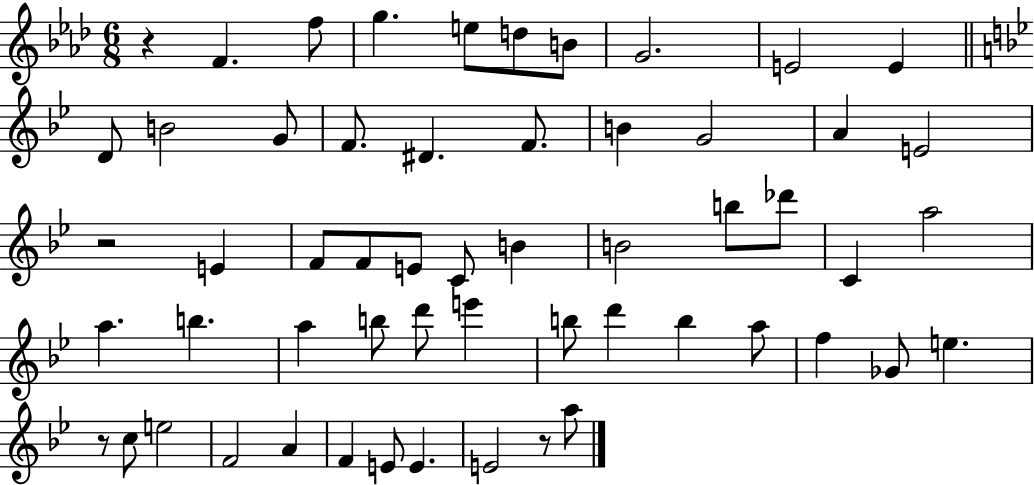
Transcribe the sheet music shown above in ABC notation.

X:1
T:
M:6/8
L:1/8
K:Ab
z2 F3 f | g3 =e =d =B | G6 | =E4 =E2 ||
K:Bb
D =B4 G | F3/2 ^D3 F3/2 | =B2 G4 | A2 =E4 |
z4 =E2 | F F =E C =B2 | =B4 =b _d' | C2 a4 |
a3 =b3 | a2 =b d' =e'2 | =b d'2 =b2 a | f2 _G =e3 |
z c =e4 | F4 A2 | F2 =E =E3 | =E4 z a |]